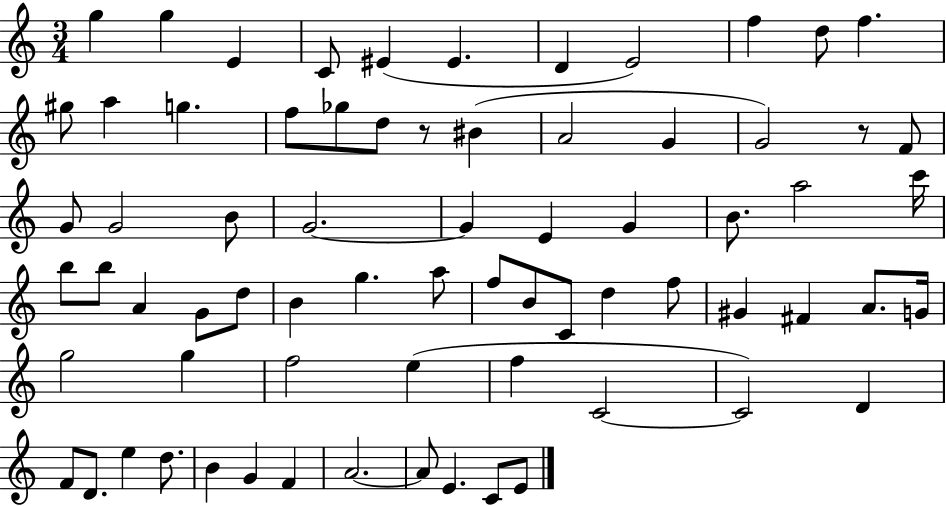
G5/q G5/q E4/q C4/e E#4/q E#4/q. D4/q E4/h F5/q D5/e F5/q. G#5/e A5/q G5/q. F5/e Gb5/e D5/e R/e B#4/q A4/h G4/q G4/h R/e F4/e G4/e G4/h B4/e G4/h. G4/q E4/q G4/q B4/e. A5/h C6/s B5/e B5/e A4/q G4/e D5/e B4/q G5/q. A5/e F5/e B4/e C4/e D5/q F5/e G#4/q F#4/q A4/e. G4/s G5/h G5/q F5/h E5/q F5/q C4/h C4/h D4/q F4/e D4/e. E5/q D5/e. B4/q G4/q F4/q A4/h. A4/e E4/q. C4/e E4/e